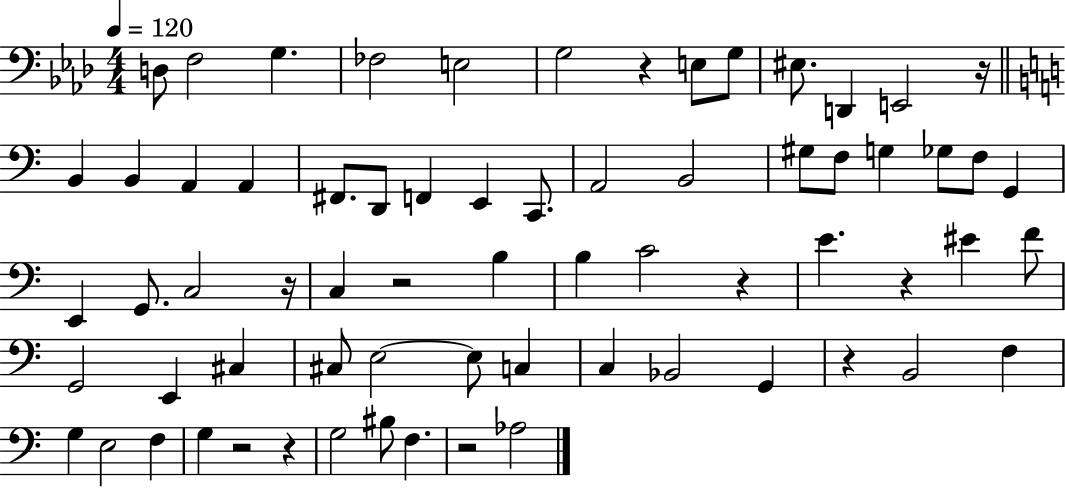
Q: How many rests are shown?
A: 10